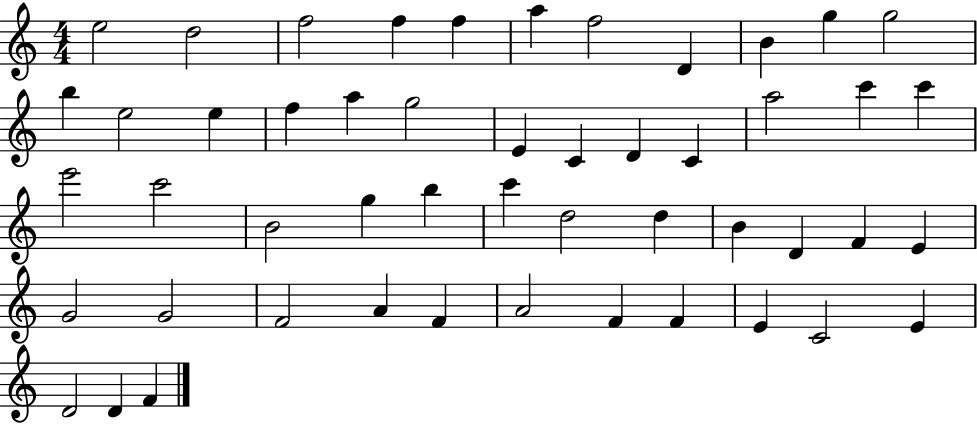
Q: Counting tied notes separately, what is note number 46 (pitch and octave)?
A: C4